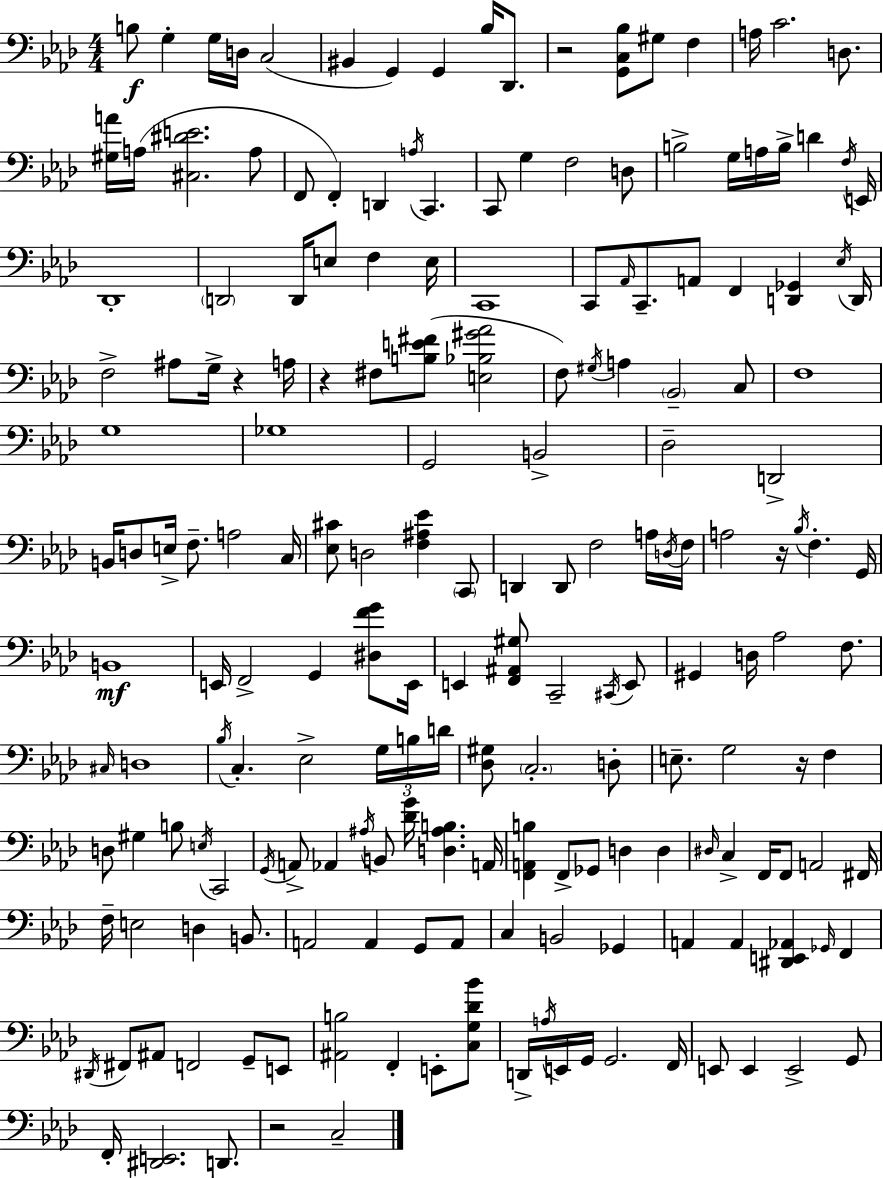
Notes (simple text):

B3/e G3/q G3/s D3/s C3/h B#2/q G2/q G2/q Bb3/s Db2/e. R/h [G2,C3,Bb3]/e G#3/e F3/q A3/s C4/h. D3/e. [G#3,A4]/s A3/s [C#3,D#4,E4]/h. A3/e F2/e F2/q D2/q {A3/s} C2/q. C2/e G3/q F3/h D3/e B3/h G3/s A3/s B3/s D4/q {F3/s} E2/s Db2/w D2/h D2/s E3/e F3/q E3/s C2/w C2/e {Ab2/s} C2/e. A2/e F2/q [D2,Gb2]/q {Eb3/s} D2/s F3/h A#3/e G3/s R/q A3/s R/q F#3/e [B3,E4,F#4]/e [E3,Bb3,G#4,Ab4]/h F3/e {G#3/s} A3/q Bb2/h C3/e F3/w G3/w Gb3/w G2/h B2/h Db3/h D2/h B2/s D3/e E3/s F3/e. A3/h C3/s [Eb3,C#4]/e D3/h [F3,A#3,Eb4]/q C2/e D2/q D2/e F3/h A3/s {D3/s} F3/s A3/h R/s {Bb3/s} F3/q. G2/s B2/w E2/s F2/h G2/q [D#3,F4,G4]/e E2/s E2/q [F2,A#2,G#3]/e C2/h {C#2/s} E2/e G#2/q D3/s Ab3/h F3/e. {C#3/s} D3/w {Bb3/s} C3/q. Eb3/h 3(G3/s B3/s D4/s) [Db3,G#3]/e C3/h. D3/e E3/e. G3/h R/s F3/q D3/e G#3/q B3/e {E3/s} C2/h {G2/s} A2/e Ab2/q {A#3/s} B2/e [Db4,G4]/s [D3,A#3,B3]/q. A2/s [F2,A2,B3]/q F2/e Gb2/e D3/q D3/q {D#3/s} C3/q F2/s F2/e A2/h F#2/s F3/s E3/h D3/q B2/e. A2/h A2/q G2/e A2/e C3/q B2/h Gb2/q A2/q A2/q [D#2,E2,Ab2]/q {Gb2/s} F2/q {D#2/s} F#2/e A#2/e F2/h G2/e E2/e [A#2,B3]/h F2/q E2/e [C3,G3,Db4,Bb4]/e D2/s {A3/s} E2/s G2/s G2/h. F2/s E2/e E2/q E2/h G2/e F2/s [D#2,E2]/h. D2/e. R/h C3/h